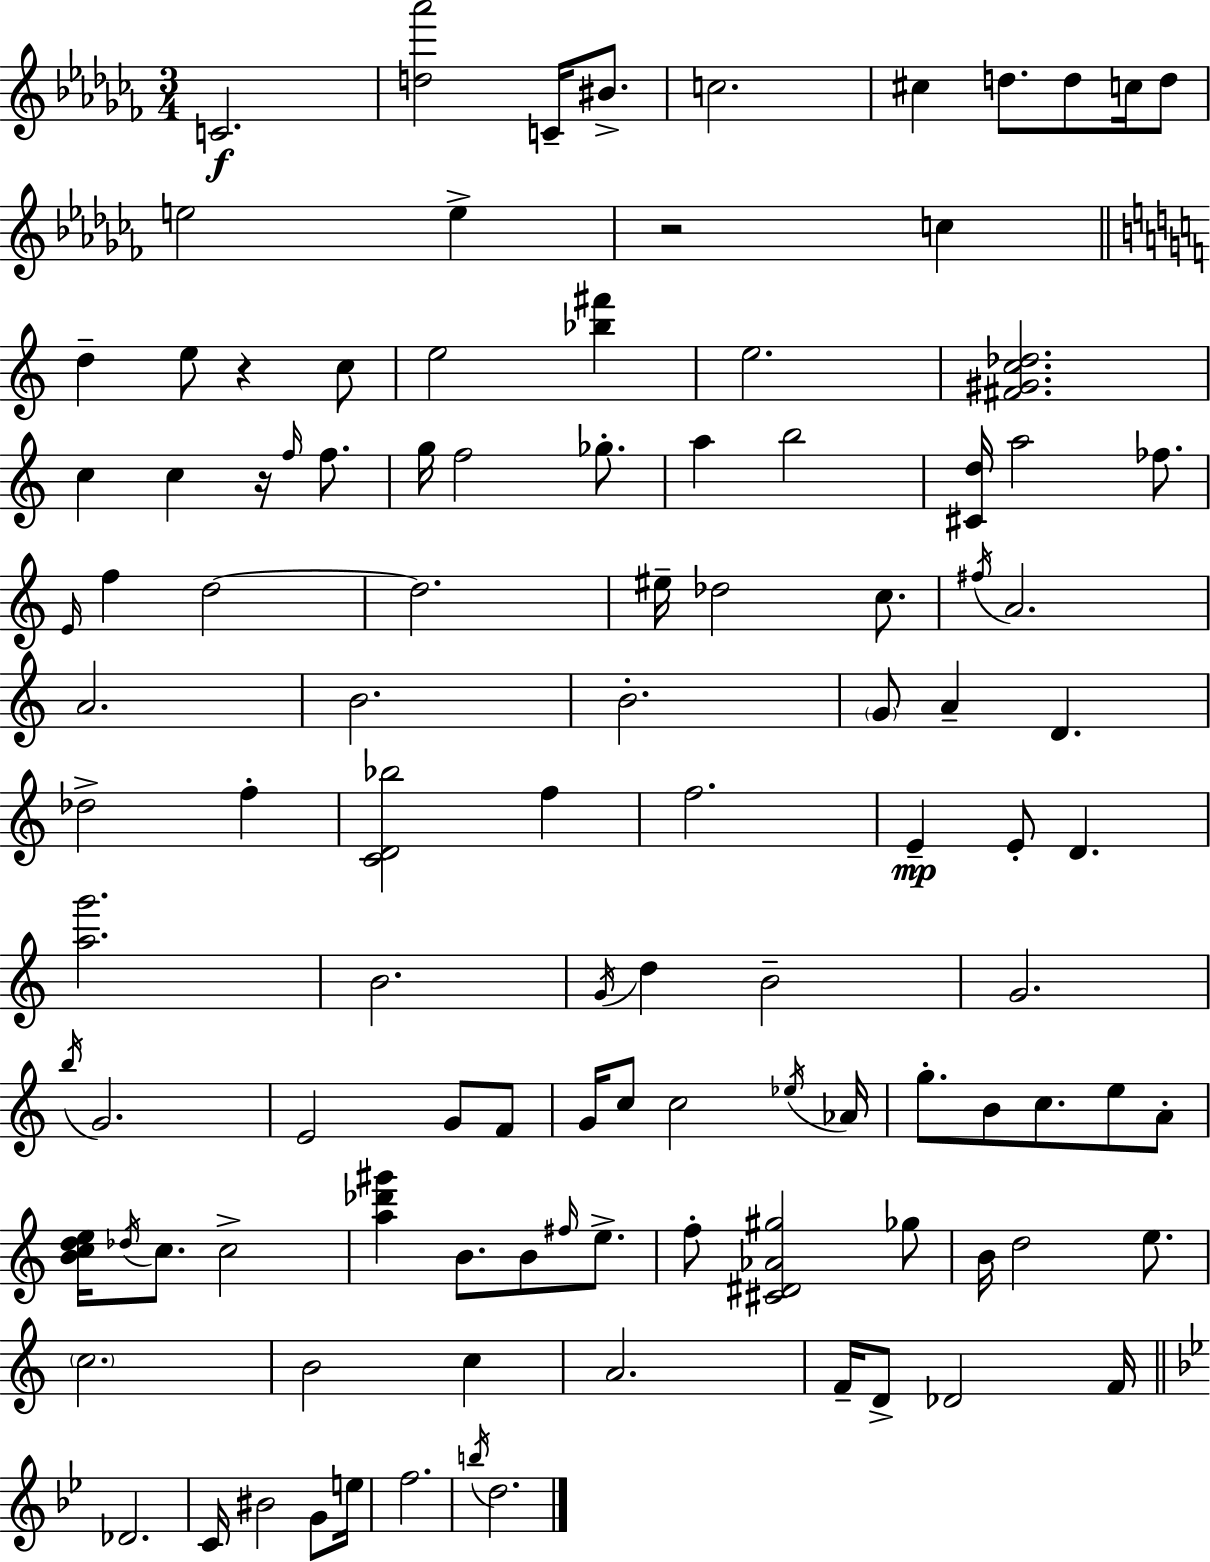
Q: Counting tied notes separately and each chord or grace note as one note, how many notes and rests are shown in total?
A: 110